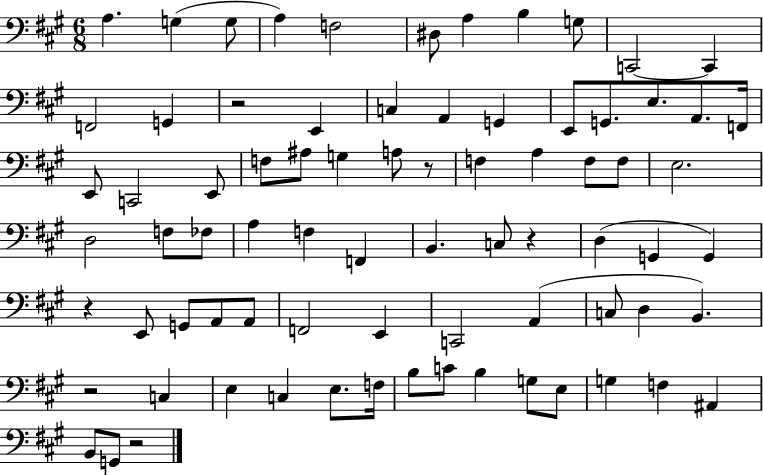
X:1
T:
M:6/8
L:1/8
K:A clef=bass
A,3 (=G,2 =G, | A,2) =F,4 | ^D, A,2 B,2 =G, | =C,,4- =C,,2 |
=F,,4 =G,,2 | z4 E,,2 | =C,2 A,,2 =G,,2 | E,, =G,,3/2 E,3/2 A,,3/2 =F,,/2 |
E,, =C,,4 E,, | =F, ^A, =G,2 =A, z | =F,2 A,2 =F, =F, | E,6 |
D,4 =F, _F, | A,2 =F,2 =F,,2 | B,,3 =C, z2 | (D,2 =G,,2 =G,,2) |
z2 E,, =G,, A,, A,, | =F,,4 E,,2 | =C,,4 (A,,2 | =C, D,2 B,,3) |
z4 =C,2 | E,2 =C,2 E,3/2 =F,/2 | B, =C B,2 =G, E, | =G,2 =F,2 ^A,,2 |
B,, =G,, z4 |]